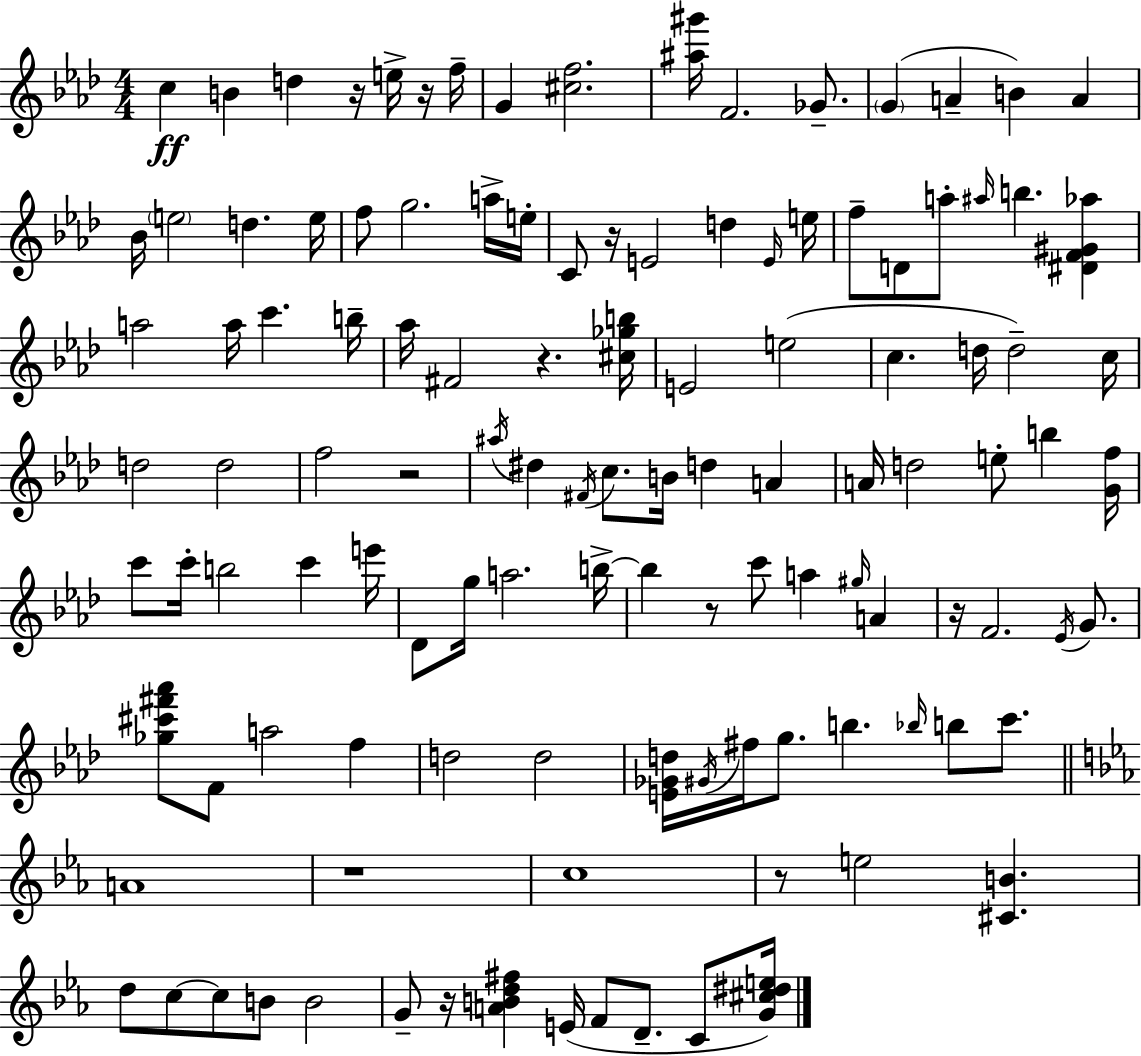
X:1
T:
M:4/4
L:1/8
K:Fm
!ff!c2 =B2 =d2 z/2 !accent!=e/2 z/2 !tenuto!f/2 | G2 [^cf]6 | [^a^g']/2 F6 !tenuto!_G3/2 | (G2 !tenuto!=A2 =B2) =A2 |
B/2 =e4 =d3 =e/2 | f g6 !accent!=a/2 .=e/2 | C z/2 =E4 =d2 {=E/2} =e/2 | !tenuto!f =D .=a {^a/2} =b3 [^DF^G_a]2 |
=a4 =a/2 c'3 !tenuto!=b/2 | a/2 ^F4 z3 [^c_g=b]/2 | =E4 (=e4 | c3 =d/2 !tenuto!=d4) c/2 |
=d4 =d4 | f4 z4 | {/^a/2} ^d2 {/^F/2} c3/2 =B/2 =d2 =A2 | =A/2 =d4 .=e =b2 [Gf]/2 |
c' .c'/2 =b4 c'2 =e'/2 | D g/2 =a6 !accent!=b/2- | =b2 z c' =a2 {^g/2} =A2 | z/2 F6 {/E/2} G3/2 |
[_g^c'^f'a'] =F =a4 =f2 | =d4 =d4 | [=E_G=d]/2 {/^G/2} ^f/2 =g3/2 =b3 {_b/2} =b c'3/2 ||
K:Eb
=A8 | z8 | c8 | z =e4 [^C=B]3 |
d c- c =B =B4 | !tenuto!G z/2 [=A=Bd^f]2 (=E/2 =F !tenuto!D3/2 C [G^c^d=e]/2) |]